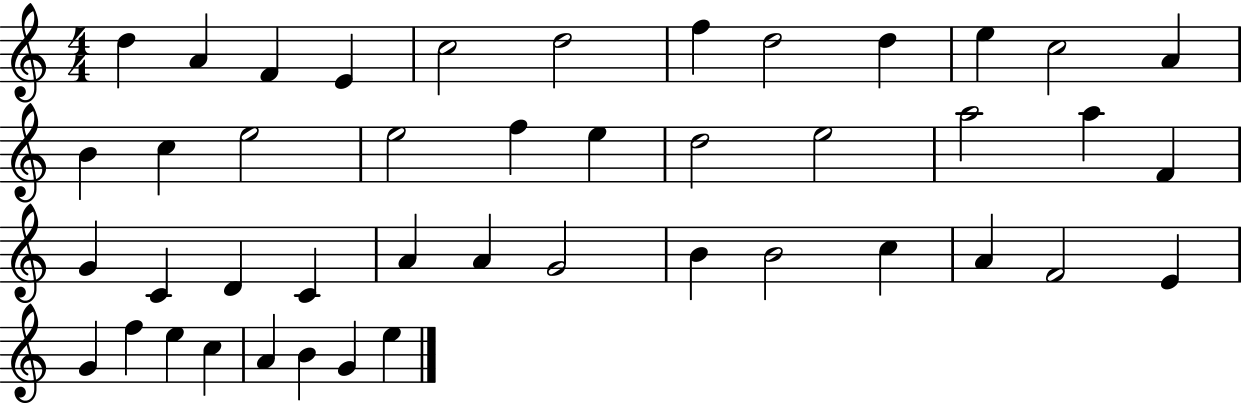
X:1
T:
M:4/4
L:1/8
K:C
d2 A2 F2 E2 | c4 d4 | f2 d4 d2 | e2 c4 A2 |
B2 c2 e4 | e4 f2 e2 | d4 e4 | a4 a2 F2 |
G2 C2 D2 C2 | A2 A2 G4 | B2 B4 c2 | A2 F4 E2 |
G2 f2 e2 c2 | A2 B2 G2 e2 |]